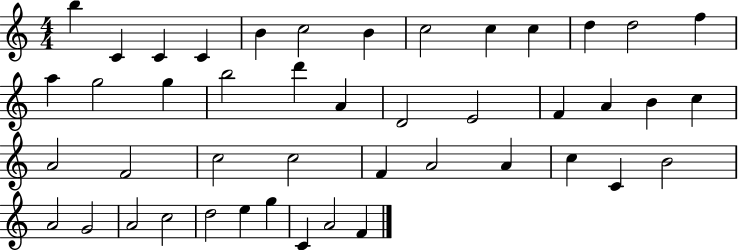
B5/q C4/q C4/q C4/q B4/q C5/h B4/q C5/h C5/q C5/q D5/q D5/h F5/q A5/q G5/h G5/q B5/h D6/q A4/q D4/h E4/h F4/q A4/q B4/q C5/q A4/h F4/h C5/h C5/h F4/q A4/h A4/q C5/q C4/q B4/h A4/h G4/h A4/h C5/h D5/h E5/q G5/q C4/q A4/h F4/q